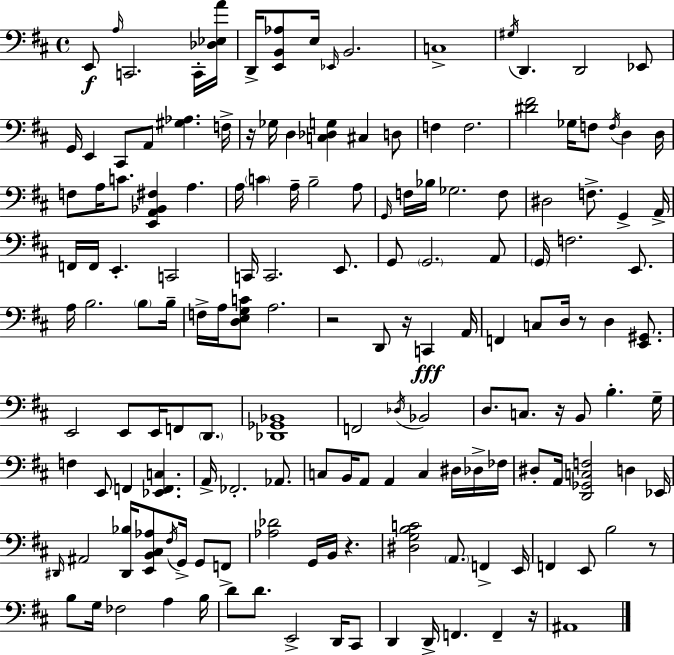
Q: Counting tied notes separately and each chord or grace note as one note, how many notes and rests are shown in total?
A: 157